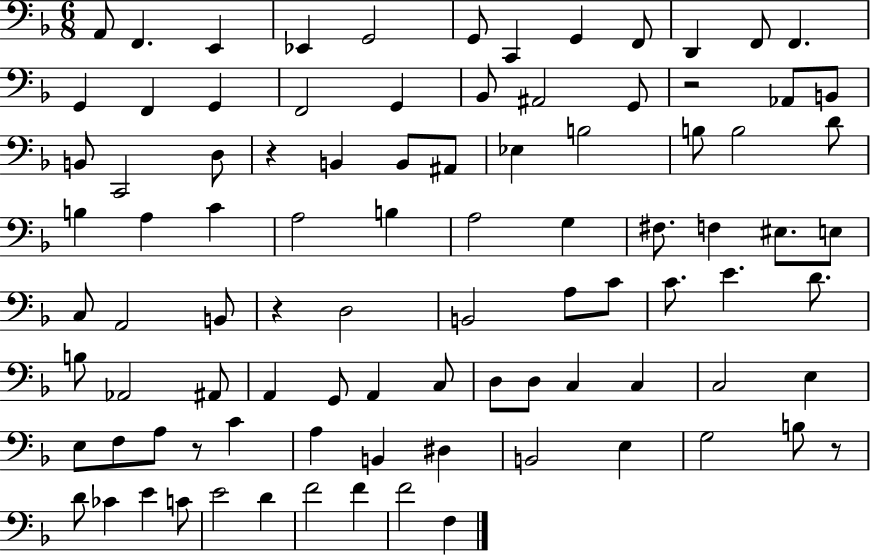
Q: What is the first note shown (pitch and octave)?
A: A2